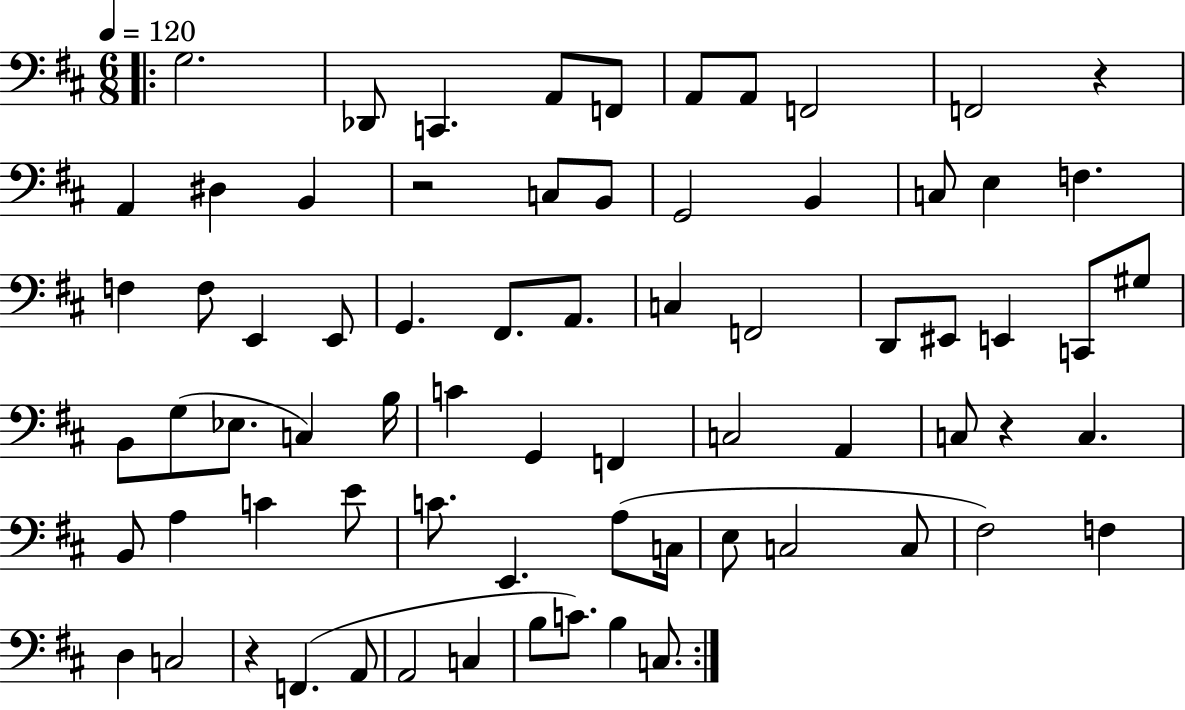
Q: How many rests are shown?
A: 4